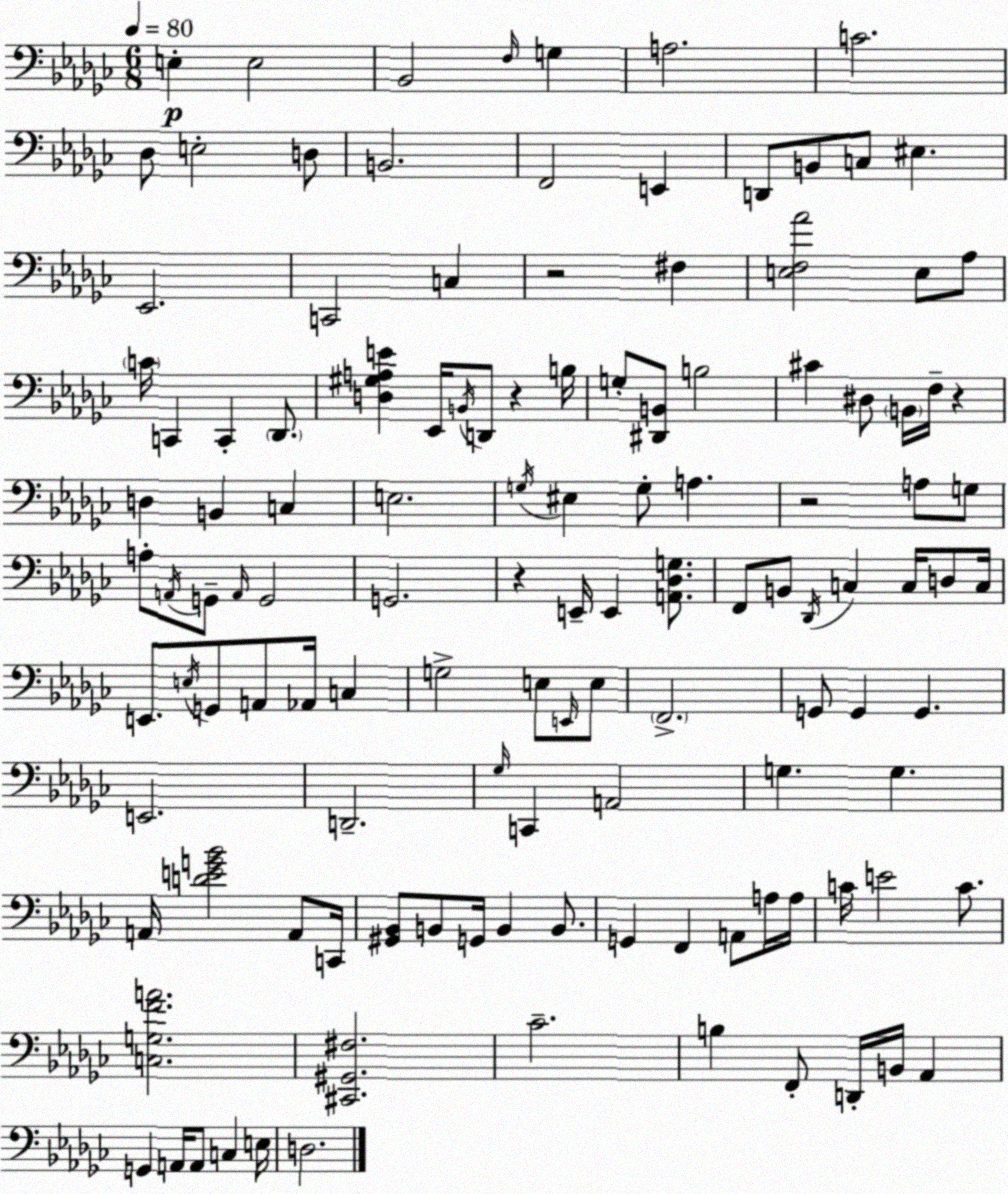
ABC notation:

X:1
T:
M:6/8
L:1/8
Q:1/4=80
K:Ebm clef=bass
!p!.=E,2 =E,4 | B,,4 {F,/2} =G,2 | =A,6 | =C6 |
D, .=E,4 =D, | =B,,6 | F,,4 =E,,2 | =D,, =B,, =C, ^E,3 |
E,,6 | =C,,4 =C,2 | z4 ^F,2 | [=E,F,A]4 =E, A, |
=C/2 =C,,2 .=C,,2 D,,3/2 | [=D,^G,=A,=E]2 _E,,/2 {/=B,,/2} =D,, z2 =B,/2 | .=G, [^D,,=B,,] =B,4 | ^C2 ^D, =B,,/2 !tenuto!F,/2 z2 |
=D,2 =B,,2 =C,2 | =E,6 | {/=G,/2} ^E,2 .=G, =A,3 | z4 =A, =G, |
.=A, {/=A,,/2} !tenuto!=G,, {=A,,/2} =G,,4 | =G,,6 | z2 !tenuto!=E,,/2 =E,,2 [=A,,D,=G,]3/2 | F,, =B,, {/D,,/2} =C,2 =C,/2 =D, =C,/2 |
=E,,3/2 {/=E,/2} =G,, =A,, _A,,/2 =C,2 | !accent!=G,4 =E, {=E,,/2} =E, | !accent!F,,6 | =G,, =G,,2 =G,,3 |
=E,,6 | !tenuto!=D,,6 | {G,/2} =C,,2 =A,,4 | =G,3 =G,3 |
=A,,/2 [=D=E=GB]4 =A,, =C,,/2 | [^G,,B,,] =B,, =G,,/2 =B,,2 =B,,3/2 | =G,,2 F,,2 =A,, =A,/2 =A,/2 | =C/2 =E4 =C3/2 |
[=C,=G,F=A]6 | [^C,,^G,,^F,]6 | !tenuto!C6 | =B,2 .F,, .=D,,/2 =B,,/2 A,,2 |
=G,,2 =A,,/2 =A,, =C,2 =E,/2 | =D,6 |]